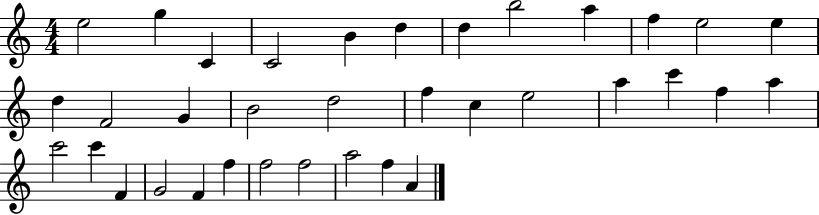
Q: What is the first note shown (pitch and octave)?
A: E5